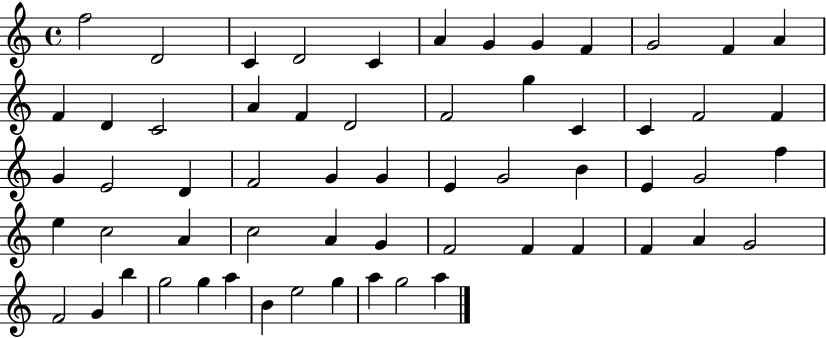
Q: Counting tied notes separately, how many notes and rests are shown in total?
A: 60